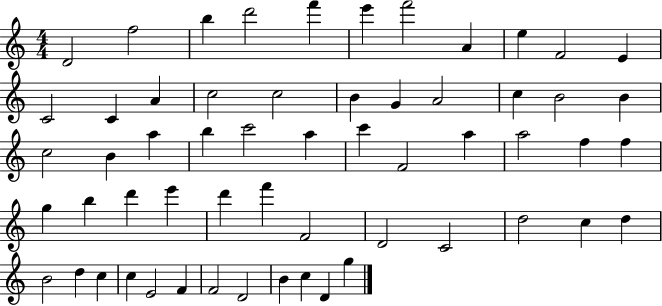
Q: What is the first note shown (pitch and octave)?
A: D4